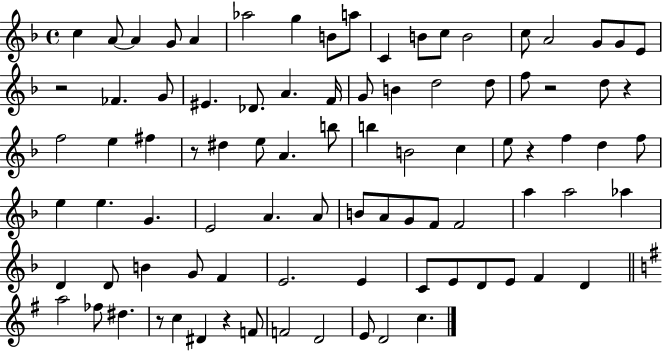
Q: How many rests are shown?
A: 7